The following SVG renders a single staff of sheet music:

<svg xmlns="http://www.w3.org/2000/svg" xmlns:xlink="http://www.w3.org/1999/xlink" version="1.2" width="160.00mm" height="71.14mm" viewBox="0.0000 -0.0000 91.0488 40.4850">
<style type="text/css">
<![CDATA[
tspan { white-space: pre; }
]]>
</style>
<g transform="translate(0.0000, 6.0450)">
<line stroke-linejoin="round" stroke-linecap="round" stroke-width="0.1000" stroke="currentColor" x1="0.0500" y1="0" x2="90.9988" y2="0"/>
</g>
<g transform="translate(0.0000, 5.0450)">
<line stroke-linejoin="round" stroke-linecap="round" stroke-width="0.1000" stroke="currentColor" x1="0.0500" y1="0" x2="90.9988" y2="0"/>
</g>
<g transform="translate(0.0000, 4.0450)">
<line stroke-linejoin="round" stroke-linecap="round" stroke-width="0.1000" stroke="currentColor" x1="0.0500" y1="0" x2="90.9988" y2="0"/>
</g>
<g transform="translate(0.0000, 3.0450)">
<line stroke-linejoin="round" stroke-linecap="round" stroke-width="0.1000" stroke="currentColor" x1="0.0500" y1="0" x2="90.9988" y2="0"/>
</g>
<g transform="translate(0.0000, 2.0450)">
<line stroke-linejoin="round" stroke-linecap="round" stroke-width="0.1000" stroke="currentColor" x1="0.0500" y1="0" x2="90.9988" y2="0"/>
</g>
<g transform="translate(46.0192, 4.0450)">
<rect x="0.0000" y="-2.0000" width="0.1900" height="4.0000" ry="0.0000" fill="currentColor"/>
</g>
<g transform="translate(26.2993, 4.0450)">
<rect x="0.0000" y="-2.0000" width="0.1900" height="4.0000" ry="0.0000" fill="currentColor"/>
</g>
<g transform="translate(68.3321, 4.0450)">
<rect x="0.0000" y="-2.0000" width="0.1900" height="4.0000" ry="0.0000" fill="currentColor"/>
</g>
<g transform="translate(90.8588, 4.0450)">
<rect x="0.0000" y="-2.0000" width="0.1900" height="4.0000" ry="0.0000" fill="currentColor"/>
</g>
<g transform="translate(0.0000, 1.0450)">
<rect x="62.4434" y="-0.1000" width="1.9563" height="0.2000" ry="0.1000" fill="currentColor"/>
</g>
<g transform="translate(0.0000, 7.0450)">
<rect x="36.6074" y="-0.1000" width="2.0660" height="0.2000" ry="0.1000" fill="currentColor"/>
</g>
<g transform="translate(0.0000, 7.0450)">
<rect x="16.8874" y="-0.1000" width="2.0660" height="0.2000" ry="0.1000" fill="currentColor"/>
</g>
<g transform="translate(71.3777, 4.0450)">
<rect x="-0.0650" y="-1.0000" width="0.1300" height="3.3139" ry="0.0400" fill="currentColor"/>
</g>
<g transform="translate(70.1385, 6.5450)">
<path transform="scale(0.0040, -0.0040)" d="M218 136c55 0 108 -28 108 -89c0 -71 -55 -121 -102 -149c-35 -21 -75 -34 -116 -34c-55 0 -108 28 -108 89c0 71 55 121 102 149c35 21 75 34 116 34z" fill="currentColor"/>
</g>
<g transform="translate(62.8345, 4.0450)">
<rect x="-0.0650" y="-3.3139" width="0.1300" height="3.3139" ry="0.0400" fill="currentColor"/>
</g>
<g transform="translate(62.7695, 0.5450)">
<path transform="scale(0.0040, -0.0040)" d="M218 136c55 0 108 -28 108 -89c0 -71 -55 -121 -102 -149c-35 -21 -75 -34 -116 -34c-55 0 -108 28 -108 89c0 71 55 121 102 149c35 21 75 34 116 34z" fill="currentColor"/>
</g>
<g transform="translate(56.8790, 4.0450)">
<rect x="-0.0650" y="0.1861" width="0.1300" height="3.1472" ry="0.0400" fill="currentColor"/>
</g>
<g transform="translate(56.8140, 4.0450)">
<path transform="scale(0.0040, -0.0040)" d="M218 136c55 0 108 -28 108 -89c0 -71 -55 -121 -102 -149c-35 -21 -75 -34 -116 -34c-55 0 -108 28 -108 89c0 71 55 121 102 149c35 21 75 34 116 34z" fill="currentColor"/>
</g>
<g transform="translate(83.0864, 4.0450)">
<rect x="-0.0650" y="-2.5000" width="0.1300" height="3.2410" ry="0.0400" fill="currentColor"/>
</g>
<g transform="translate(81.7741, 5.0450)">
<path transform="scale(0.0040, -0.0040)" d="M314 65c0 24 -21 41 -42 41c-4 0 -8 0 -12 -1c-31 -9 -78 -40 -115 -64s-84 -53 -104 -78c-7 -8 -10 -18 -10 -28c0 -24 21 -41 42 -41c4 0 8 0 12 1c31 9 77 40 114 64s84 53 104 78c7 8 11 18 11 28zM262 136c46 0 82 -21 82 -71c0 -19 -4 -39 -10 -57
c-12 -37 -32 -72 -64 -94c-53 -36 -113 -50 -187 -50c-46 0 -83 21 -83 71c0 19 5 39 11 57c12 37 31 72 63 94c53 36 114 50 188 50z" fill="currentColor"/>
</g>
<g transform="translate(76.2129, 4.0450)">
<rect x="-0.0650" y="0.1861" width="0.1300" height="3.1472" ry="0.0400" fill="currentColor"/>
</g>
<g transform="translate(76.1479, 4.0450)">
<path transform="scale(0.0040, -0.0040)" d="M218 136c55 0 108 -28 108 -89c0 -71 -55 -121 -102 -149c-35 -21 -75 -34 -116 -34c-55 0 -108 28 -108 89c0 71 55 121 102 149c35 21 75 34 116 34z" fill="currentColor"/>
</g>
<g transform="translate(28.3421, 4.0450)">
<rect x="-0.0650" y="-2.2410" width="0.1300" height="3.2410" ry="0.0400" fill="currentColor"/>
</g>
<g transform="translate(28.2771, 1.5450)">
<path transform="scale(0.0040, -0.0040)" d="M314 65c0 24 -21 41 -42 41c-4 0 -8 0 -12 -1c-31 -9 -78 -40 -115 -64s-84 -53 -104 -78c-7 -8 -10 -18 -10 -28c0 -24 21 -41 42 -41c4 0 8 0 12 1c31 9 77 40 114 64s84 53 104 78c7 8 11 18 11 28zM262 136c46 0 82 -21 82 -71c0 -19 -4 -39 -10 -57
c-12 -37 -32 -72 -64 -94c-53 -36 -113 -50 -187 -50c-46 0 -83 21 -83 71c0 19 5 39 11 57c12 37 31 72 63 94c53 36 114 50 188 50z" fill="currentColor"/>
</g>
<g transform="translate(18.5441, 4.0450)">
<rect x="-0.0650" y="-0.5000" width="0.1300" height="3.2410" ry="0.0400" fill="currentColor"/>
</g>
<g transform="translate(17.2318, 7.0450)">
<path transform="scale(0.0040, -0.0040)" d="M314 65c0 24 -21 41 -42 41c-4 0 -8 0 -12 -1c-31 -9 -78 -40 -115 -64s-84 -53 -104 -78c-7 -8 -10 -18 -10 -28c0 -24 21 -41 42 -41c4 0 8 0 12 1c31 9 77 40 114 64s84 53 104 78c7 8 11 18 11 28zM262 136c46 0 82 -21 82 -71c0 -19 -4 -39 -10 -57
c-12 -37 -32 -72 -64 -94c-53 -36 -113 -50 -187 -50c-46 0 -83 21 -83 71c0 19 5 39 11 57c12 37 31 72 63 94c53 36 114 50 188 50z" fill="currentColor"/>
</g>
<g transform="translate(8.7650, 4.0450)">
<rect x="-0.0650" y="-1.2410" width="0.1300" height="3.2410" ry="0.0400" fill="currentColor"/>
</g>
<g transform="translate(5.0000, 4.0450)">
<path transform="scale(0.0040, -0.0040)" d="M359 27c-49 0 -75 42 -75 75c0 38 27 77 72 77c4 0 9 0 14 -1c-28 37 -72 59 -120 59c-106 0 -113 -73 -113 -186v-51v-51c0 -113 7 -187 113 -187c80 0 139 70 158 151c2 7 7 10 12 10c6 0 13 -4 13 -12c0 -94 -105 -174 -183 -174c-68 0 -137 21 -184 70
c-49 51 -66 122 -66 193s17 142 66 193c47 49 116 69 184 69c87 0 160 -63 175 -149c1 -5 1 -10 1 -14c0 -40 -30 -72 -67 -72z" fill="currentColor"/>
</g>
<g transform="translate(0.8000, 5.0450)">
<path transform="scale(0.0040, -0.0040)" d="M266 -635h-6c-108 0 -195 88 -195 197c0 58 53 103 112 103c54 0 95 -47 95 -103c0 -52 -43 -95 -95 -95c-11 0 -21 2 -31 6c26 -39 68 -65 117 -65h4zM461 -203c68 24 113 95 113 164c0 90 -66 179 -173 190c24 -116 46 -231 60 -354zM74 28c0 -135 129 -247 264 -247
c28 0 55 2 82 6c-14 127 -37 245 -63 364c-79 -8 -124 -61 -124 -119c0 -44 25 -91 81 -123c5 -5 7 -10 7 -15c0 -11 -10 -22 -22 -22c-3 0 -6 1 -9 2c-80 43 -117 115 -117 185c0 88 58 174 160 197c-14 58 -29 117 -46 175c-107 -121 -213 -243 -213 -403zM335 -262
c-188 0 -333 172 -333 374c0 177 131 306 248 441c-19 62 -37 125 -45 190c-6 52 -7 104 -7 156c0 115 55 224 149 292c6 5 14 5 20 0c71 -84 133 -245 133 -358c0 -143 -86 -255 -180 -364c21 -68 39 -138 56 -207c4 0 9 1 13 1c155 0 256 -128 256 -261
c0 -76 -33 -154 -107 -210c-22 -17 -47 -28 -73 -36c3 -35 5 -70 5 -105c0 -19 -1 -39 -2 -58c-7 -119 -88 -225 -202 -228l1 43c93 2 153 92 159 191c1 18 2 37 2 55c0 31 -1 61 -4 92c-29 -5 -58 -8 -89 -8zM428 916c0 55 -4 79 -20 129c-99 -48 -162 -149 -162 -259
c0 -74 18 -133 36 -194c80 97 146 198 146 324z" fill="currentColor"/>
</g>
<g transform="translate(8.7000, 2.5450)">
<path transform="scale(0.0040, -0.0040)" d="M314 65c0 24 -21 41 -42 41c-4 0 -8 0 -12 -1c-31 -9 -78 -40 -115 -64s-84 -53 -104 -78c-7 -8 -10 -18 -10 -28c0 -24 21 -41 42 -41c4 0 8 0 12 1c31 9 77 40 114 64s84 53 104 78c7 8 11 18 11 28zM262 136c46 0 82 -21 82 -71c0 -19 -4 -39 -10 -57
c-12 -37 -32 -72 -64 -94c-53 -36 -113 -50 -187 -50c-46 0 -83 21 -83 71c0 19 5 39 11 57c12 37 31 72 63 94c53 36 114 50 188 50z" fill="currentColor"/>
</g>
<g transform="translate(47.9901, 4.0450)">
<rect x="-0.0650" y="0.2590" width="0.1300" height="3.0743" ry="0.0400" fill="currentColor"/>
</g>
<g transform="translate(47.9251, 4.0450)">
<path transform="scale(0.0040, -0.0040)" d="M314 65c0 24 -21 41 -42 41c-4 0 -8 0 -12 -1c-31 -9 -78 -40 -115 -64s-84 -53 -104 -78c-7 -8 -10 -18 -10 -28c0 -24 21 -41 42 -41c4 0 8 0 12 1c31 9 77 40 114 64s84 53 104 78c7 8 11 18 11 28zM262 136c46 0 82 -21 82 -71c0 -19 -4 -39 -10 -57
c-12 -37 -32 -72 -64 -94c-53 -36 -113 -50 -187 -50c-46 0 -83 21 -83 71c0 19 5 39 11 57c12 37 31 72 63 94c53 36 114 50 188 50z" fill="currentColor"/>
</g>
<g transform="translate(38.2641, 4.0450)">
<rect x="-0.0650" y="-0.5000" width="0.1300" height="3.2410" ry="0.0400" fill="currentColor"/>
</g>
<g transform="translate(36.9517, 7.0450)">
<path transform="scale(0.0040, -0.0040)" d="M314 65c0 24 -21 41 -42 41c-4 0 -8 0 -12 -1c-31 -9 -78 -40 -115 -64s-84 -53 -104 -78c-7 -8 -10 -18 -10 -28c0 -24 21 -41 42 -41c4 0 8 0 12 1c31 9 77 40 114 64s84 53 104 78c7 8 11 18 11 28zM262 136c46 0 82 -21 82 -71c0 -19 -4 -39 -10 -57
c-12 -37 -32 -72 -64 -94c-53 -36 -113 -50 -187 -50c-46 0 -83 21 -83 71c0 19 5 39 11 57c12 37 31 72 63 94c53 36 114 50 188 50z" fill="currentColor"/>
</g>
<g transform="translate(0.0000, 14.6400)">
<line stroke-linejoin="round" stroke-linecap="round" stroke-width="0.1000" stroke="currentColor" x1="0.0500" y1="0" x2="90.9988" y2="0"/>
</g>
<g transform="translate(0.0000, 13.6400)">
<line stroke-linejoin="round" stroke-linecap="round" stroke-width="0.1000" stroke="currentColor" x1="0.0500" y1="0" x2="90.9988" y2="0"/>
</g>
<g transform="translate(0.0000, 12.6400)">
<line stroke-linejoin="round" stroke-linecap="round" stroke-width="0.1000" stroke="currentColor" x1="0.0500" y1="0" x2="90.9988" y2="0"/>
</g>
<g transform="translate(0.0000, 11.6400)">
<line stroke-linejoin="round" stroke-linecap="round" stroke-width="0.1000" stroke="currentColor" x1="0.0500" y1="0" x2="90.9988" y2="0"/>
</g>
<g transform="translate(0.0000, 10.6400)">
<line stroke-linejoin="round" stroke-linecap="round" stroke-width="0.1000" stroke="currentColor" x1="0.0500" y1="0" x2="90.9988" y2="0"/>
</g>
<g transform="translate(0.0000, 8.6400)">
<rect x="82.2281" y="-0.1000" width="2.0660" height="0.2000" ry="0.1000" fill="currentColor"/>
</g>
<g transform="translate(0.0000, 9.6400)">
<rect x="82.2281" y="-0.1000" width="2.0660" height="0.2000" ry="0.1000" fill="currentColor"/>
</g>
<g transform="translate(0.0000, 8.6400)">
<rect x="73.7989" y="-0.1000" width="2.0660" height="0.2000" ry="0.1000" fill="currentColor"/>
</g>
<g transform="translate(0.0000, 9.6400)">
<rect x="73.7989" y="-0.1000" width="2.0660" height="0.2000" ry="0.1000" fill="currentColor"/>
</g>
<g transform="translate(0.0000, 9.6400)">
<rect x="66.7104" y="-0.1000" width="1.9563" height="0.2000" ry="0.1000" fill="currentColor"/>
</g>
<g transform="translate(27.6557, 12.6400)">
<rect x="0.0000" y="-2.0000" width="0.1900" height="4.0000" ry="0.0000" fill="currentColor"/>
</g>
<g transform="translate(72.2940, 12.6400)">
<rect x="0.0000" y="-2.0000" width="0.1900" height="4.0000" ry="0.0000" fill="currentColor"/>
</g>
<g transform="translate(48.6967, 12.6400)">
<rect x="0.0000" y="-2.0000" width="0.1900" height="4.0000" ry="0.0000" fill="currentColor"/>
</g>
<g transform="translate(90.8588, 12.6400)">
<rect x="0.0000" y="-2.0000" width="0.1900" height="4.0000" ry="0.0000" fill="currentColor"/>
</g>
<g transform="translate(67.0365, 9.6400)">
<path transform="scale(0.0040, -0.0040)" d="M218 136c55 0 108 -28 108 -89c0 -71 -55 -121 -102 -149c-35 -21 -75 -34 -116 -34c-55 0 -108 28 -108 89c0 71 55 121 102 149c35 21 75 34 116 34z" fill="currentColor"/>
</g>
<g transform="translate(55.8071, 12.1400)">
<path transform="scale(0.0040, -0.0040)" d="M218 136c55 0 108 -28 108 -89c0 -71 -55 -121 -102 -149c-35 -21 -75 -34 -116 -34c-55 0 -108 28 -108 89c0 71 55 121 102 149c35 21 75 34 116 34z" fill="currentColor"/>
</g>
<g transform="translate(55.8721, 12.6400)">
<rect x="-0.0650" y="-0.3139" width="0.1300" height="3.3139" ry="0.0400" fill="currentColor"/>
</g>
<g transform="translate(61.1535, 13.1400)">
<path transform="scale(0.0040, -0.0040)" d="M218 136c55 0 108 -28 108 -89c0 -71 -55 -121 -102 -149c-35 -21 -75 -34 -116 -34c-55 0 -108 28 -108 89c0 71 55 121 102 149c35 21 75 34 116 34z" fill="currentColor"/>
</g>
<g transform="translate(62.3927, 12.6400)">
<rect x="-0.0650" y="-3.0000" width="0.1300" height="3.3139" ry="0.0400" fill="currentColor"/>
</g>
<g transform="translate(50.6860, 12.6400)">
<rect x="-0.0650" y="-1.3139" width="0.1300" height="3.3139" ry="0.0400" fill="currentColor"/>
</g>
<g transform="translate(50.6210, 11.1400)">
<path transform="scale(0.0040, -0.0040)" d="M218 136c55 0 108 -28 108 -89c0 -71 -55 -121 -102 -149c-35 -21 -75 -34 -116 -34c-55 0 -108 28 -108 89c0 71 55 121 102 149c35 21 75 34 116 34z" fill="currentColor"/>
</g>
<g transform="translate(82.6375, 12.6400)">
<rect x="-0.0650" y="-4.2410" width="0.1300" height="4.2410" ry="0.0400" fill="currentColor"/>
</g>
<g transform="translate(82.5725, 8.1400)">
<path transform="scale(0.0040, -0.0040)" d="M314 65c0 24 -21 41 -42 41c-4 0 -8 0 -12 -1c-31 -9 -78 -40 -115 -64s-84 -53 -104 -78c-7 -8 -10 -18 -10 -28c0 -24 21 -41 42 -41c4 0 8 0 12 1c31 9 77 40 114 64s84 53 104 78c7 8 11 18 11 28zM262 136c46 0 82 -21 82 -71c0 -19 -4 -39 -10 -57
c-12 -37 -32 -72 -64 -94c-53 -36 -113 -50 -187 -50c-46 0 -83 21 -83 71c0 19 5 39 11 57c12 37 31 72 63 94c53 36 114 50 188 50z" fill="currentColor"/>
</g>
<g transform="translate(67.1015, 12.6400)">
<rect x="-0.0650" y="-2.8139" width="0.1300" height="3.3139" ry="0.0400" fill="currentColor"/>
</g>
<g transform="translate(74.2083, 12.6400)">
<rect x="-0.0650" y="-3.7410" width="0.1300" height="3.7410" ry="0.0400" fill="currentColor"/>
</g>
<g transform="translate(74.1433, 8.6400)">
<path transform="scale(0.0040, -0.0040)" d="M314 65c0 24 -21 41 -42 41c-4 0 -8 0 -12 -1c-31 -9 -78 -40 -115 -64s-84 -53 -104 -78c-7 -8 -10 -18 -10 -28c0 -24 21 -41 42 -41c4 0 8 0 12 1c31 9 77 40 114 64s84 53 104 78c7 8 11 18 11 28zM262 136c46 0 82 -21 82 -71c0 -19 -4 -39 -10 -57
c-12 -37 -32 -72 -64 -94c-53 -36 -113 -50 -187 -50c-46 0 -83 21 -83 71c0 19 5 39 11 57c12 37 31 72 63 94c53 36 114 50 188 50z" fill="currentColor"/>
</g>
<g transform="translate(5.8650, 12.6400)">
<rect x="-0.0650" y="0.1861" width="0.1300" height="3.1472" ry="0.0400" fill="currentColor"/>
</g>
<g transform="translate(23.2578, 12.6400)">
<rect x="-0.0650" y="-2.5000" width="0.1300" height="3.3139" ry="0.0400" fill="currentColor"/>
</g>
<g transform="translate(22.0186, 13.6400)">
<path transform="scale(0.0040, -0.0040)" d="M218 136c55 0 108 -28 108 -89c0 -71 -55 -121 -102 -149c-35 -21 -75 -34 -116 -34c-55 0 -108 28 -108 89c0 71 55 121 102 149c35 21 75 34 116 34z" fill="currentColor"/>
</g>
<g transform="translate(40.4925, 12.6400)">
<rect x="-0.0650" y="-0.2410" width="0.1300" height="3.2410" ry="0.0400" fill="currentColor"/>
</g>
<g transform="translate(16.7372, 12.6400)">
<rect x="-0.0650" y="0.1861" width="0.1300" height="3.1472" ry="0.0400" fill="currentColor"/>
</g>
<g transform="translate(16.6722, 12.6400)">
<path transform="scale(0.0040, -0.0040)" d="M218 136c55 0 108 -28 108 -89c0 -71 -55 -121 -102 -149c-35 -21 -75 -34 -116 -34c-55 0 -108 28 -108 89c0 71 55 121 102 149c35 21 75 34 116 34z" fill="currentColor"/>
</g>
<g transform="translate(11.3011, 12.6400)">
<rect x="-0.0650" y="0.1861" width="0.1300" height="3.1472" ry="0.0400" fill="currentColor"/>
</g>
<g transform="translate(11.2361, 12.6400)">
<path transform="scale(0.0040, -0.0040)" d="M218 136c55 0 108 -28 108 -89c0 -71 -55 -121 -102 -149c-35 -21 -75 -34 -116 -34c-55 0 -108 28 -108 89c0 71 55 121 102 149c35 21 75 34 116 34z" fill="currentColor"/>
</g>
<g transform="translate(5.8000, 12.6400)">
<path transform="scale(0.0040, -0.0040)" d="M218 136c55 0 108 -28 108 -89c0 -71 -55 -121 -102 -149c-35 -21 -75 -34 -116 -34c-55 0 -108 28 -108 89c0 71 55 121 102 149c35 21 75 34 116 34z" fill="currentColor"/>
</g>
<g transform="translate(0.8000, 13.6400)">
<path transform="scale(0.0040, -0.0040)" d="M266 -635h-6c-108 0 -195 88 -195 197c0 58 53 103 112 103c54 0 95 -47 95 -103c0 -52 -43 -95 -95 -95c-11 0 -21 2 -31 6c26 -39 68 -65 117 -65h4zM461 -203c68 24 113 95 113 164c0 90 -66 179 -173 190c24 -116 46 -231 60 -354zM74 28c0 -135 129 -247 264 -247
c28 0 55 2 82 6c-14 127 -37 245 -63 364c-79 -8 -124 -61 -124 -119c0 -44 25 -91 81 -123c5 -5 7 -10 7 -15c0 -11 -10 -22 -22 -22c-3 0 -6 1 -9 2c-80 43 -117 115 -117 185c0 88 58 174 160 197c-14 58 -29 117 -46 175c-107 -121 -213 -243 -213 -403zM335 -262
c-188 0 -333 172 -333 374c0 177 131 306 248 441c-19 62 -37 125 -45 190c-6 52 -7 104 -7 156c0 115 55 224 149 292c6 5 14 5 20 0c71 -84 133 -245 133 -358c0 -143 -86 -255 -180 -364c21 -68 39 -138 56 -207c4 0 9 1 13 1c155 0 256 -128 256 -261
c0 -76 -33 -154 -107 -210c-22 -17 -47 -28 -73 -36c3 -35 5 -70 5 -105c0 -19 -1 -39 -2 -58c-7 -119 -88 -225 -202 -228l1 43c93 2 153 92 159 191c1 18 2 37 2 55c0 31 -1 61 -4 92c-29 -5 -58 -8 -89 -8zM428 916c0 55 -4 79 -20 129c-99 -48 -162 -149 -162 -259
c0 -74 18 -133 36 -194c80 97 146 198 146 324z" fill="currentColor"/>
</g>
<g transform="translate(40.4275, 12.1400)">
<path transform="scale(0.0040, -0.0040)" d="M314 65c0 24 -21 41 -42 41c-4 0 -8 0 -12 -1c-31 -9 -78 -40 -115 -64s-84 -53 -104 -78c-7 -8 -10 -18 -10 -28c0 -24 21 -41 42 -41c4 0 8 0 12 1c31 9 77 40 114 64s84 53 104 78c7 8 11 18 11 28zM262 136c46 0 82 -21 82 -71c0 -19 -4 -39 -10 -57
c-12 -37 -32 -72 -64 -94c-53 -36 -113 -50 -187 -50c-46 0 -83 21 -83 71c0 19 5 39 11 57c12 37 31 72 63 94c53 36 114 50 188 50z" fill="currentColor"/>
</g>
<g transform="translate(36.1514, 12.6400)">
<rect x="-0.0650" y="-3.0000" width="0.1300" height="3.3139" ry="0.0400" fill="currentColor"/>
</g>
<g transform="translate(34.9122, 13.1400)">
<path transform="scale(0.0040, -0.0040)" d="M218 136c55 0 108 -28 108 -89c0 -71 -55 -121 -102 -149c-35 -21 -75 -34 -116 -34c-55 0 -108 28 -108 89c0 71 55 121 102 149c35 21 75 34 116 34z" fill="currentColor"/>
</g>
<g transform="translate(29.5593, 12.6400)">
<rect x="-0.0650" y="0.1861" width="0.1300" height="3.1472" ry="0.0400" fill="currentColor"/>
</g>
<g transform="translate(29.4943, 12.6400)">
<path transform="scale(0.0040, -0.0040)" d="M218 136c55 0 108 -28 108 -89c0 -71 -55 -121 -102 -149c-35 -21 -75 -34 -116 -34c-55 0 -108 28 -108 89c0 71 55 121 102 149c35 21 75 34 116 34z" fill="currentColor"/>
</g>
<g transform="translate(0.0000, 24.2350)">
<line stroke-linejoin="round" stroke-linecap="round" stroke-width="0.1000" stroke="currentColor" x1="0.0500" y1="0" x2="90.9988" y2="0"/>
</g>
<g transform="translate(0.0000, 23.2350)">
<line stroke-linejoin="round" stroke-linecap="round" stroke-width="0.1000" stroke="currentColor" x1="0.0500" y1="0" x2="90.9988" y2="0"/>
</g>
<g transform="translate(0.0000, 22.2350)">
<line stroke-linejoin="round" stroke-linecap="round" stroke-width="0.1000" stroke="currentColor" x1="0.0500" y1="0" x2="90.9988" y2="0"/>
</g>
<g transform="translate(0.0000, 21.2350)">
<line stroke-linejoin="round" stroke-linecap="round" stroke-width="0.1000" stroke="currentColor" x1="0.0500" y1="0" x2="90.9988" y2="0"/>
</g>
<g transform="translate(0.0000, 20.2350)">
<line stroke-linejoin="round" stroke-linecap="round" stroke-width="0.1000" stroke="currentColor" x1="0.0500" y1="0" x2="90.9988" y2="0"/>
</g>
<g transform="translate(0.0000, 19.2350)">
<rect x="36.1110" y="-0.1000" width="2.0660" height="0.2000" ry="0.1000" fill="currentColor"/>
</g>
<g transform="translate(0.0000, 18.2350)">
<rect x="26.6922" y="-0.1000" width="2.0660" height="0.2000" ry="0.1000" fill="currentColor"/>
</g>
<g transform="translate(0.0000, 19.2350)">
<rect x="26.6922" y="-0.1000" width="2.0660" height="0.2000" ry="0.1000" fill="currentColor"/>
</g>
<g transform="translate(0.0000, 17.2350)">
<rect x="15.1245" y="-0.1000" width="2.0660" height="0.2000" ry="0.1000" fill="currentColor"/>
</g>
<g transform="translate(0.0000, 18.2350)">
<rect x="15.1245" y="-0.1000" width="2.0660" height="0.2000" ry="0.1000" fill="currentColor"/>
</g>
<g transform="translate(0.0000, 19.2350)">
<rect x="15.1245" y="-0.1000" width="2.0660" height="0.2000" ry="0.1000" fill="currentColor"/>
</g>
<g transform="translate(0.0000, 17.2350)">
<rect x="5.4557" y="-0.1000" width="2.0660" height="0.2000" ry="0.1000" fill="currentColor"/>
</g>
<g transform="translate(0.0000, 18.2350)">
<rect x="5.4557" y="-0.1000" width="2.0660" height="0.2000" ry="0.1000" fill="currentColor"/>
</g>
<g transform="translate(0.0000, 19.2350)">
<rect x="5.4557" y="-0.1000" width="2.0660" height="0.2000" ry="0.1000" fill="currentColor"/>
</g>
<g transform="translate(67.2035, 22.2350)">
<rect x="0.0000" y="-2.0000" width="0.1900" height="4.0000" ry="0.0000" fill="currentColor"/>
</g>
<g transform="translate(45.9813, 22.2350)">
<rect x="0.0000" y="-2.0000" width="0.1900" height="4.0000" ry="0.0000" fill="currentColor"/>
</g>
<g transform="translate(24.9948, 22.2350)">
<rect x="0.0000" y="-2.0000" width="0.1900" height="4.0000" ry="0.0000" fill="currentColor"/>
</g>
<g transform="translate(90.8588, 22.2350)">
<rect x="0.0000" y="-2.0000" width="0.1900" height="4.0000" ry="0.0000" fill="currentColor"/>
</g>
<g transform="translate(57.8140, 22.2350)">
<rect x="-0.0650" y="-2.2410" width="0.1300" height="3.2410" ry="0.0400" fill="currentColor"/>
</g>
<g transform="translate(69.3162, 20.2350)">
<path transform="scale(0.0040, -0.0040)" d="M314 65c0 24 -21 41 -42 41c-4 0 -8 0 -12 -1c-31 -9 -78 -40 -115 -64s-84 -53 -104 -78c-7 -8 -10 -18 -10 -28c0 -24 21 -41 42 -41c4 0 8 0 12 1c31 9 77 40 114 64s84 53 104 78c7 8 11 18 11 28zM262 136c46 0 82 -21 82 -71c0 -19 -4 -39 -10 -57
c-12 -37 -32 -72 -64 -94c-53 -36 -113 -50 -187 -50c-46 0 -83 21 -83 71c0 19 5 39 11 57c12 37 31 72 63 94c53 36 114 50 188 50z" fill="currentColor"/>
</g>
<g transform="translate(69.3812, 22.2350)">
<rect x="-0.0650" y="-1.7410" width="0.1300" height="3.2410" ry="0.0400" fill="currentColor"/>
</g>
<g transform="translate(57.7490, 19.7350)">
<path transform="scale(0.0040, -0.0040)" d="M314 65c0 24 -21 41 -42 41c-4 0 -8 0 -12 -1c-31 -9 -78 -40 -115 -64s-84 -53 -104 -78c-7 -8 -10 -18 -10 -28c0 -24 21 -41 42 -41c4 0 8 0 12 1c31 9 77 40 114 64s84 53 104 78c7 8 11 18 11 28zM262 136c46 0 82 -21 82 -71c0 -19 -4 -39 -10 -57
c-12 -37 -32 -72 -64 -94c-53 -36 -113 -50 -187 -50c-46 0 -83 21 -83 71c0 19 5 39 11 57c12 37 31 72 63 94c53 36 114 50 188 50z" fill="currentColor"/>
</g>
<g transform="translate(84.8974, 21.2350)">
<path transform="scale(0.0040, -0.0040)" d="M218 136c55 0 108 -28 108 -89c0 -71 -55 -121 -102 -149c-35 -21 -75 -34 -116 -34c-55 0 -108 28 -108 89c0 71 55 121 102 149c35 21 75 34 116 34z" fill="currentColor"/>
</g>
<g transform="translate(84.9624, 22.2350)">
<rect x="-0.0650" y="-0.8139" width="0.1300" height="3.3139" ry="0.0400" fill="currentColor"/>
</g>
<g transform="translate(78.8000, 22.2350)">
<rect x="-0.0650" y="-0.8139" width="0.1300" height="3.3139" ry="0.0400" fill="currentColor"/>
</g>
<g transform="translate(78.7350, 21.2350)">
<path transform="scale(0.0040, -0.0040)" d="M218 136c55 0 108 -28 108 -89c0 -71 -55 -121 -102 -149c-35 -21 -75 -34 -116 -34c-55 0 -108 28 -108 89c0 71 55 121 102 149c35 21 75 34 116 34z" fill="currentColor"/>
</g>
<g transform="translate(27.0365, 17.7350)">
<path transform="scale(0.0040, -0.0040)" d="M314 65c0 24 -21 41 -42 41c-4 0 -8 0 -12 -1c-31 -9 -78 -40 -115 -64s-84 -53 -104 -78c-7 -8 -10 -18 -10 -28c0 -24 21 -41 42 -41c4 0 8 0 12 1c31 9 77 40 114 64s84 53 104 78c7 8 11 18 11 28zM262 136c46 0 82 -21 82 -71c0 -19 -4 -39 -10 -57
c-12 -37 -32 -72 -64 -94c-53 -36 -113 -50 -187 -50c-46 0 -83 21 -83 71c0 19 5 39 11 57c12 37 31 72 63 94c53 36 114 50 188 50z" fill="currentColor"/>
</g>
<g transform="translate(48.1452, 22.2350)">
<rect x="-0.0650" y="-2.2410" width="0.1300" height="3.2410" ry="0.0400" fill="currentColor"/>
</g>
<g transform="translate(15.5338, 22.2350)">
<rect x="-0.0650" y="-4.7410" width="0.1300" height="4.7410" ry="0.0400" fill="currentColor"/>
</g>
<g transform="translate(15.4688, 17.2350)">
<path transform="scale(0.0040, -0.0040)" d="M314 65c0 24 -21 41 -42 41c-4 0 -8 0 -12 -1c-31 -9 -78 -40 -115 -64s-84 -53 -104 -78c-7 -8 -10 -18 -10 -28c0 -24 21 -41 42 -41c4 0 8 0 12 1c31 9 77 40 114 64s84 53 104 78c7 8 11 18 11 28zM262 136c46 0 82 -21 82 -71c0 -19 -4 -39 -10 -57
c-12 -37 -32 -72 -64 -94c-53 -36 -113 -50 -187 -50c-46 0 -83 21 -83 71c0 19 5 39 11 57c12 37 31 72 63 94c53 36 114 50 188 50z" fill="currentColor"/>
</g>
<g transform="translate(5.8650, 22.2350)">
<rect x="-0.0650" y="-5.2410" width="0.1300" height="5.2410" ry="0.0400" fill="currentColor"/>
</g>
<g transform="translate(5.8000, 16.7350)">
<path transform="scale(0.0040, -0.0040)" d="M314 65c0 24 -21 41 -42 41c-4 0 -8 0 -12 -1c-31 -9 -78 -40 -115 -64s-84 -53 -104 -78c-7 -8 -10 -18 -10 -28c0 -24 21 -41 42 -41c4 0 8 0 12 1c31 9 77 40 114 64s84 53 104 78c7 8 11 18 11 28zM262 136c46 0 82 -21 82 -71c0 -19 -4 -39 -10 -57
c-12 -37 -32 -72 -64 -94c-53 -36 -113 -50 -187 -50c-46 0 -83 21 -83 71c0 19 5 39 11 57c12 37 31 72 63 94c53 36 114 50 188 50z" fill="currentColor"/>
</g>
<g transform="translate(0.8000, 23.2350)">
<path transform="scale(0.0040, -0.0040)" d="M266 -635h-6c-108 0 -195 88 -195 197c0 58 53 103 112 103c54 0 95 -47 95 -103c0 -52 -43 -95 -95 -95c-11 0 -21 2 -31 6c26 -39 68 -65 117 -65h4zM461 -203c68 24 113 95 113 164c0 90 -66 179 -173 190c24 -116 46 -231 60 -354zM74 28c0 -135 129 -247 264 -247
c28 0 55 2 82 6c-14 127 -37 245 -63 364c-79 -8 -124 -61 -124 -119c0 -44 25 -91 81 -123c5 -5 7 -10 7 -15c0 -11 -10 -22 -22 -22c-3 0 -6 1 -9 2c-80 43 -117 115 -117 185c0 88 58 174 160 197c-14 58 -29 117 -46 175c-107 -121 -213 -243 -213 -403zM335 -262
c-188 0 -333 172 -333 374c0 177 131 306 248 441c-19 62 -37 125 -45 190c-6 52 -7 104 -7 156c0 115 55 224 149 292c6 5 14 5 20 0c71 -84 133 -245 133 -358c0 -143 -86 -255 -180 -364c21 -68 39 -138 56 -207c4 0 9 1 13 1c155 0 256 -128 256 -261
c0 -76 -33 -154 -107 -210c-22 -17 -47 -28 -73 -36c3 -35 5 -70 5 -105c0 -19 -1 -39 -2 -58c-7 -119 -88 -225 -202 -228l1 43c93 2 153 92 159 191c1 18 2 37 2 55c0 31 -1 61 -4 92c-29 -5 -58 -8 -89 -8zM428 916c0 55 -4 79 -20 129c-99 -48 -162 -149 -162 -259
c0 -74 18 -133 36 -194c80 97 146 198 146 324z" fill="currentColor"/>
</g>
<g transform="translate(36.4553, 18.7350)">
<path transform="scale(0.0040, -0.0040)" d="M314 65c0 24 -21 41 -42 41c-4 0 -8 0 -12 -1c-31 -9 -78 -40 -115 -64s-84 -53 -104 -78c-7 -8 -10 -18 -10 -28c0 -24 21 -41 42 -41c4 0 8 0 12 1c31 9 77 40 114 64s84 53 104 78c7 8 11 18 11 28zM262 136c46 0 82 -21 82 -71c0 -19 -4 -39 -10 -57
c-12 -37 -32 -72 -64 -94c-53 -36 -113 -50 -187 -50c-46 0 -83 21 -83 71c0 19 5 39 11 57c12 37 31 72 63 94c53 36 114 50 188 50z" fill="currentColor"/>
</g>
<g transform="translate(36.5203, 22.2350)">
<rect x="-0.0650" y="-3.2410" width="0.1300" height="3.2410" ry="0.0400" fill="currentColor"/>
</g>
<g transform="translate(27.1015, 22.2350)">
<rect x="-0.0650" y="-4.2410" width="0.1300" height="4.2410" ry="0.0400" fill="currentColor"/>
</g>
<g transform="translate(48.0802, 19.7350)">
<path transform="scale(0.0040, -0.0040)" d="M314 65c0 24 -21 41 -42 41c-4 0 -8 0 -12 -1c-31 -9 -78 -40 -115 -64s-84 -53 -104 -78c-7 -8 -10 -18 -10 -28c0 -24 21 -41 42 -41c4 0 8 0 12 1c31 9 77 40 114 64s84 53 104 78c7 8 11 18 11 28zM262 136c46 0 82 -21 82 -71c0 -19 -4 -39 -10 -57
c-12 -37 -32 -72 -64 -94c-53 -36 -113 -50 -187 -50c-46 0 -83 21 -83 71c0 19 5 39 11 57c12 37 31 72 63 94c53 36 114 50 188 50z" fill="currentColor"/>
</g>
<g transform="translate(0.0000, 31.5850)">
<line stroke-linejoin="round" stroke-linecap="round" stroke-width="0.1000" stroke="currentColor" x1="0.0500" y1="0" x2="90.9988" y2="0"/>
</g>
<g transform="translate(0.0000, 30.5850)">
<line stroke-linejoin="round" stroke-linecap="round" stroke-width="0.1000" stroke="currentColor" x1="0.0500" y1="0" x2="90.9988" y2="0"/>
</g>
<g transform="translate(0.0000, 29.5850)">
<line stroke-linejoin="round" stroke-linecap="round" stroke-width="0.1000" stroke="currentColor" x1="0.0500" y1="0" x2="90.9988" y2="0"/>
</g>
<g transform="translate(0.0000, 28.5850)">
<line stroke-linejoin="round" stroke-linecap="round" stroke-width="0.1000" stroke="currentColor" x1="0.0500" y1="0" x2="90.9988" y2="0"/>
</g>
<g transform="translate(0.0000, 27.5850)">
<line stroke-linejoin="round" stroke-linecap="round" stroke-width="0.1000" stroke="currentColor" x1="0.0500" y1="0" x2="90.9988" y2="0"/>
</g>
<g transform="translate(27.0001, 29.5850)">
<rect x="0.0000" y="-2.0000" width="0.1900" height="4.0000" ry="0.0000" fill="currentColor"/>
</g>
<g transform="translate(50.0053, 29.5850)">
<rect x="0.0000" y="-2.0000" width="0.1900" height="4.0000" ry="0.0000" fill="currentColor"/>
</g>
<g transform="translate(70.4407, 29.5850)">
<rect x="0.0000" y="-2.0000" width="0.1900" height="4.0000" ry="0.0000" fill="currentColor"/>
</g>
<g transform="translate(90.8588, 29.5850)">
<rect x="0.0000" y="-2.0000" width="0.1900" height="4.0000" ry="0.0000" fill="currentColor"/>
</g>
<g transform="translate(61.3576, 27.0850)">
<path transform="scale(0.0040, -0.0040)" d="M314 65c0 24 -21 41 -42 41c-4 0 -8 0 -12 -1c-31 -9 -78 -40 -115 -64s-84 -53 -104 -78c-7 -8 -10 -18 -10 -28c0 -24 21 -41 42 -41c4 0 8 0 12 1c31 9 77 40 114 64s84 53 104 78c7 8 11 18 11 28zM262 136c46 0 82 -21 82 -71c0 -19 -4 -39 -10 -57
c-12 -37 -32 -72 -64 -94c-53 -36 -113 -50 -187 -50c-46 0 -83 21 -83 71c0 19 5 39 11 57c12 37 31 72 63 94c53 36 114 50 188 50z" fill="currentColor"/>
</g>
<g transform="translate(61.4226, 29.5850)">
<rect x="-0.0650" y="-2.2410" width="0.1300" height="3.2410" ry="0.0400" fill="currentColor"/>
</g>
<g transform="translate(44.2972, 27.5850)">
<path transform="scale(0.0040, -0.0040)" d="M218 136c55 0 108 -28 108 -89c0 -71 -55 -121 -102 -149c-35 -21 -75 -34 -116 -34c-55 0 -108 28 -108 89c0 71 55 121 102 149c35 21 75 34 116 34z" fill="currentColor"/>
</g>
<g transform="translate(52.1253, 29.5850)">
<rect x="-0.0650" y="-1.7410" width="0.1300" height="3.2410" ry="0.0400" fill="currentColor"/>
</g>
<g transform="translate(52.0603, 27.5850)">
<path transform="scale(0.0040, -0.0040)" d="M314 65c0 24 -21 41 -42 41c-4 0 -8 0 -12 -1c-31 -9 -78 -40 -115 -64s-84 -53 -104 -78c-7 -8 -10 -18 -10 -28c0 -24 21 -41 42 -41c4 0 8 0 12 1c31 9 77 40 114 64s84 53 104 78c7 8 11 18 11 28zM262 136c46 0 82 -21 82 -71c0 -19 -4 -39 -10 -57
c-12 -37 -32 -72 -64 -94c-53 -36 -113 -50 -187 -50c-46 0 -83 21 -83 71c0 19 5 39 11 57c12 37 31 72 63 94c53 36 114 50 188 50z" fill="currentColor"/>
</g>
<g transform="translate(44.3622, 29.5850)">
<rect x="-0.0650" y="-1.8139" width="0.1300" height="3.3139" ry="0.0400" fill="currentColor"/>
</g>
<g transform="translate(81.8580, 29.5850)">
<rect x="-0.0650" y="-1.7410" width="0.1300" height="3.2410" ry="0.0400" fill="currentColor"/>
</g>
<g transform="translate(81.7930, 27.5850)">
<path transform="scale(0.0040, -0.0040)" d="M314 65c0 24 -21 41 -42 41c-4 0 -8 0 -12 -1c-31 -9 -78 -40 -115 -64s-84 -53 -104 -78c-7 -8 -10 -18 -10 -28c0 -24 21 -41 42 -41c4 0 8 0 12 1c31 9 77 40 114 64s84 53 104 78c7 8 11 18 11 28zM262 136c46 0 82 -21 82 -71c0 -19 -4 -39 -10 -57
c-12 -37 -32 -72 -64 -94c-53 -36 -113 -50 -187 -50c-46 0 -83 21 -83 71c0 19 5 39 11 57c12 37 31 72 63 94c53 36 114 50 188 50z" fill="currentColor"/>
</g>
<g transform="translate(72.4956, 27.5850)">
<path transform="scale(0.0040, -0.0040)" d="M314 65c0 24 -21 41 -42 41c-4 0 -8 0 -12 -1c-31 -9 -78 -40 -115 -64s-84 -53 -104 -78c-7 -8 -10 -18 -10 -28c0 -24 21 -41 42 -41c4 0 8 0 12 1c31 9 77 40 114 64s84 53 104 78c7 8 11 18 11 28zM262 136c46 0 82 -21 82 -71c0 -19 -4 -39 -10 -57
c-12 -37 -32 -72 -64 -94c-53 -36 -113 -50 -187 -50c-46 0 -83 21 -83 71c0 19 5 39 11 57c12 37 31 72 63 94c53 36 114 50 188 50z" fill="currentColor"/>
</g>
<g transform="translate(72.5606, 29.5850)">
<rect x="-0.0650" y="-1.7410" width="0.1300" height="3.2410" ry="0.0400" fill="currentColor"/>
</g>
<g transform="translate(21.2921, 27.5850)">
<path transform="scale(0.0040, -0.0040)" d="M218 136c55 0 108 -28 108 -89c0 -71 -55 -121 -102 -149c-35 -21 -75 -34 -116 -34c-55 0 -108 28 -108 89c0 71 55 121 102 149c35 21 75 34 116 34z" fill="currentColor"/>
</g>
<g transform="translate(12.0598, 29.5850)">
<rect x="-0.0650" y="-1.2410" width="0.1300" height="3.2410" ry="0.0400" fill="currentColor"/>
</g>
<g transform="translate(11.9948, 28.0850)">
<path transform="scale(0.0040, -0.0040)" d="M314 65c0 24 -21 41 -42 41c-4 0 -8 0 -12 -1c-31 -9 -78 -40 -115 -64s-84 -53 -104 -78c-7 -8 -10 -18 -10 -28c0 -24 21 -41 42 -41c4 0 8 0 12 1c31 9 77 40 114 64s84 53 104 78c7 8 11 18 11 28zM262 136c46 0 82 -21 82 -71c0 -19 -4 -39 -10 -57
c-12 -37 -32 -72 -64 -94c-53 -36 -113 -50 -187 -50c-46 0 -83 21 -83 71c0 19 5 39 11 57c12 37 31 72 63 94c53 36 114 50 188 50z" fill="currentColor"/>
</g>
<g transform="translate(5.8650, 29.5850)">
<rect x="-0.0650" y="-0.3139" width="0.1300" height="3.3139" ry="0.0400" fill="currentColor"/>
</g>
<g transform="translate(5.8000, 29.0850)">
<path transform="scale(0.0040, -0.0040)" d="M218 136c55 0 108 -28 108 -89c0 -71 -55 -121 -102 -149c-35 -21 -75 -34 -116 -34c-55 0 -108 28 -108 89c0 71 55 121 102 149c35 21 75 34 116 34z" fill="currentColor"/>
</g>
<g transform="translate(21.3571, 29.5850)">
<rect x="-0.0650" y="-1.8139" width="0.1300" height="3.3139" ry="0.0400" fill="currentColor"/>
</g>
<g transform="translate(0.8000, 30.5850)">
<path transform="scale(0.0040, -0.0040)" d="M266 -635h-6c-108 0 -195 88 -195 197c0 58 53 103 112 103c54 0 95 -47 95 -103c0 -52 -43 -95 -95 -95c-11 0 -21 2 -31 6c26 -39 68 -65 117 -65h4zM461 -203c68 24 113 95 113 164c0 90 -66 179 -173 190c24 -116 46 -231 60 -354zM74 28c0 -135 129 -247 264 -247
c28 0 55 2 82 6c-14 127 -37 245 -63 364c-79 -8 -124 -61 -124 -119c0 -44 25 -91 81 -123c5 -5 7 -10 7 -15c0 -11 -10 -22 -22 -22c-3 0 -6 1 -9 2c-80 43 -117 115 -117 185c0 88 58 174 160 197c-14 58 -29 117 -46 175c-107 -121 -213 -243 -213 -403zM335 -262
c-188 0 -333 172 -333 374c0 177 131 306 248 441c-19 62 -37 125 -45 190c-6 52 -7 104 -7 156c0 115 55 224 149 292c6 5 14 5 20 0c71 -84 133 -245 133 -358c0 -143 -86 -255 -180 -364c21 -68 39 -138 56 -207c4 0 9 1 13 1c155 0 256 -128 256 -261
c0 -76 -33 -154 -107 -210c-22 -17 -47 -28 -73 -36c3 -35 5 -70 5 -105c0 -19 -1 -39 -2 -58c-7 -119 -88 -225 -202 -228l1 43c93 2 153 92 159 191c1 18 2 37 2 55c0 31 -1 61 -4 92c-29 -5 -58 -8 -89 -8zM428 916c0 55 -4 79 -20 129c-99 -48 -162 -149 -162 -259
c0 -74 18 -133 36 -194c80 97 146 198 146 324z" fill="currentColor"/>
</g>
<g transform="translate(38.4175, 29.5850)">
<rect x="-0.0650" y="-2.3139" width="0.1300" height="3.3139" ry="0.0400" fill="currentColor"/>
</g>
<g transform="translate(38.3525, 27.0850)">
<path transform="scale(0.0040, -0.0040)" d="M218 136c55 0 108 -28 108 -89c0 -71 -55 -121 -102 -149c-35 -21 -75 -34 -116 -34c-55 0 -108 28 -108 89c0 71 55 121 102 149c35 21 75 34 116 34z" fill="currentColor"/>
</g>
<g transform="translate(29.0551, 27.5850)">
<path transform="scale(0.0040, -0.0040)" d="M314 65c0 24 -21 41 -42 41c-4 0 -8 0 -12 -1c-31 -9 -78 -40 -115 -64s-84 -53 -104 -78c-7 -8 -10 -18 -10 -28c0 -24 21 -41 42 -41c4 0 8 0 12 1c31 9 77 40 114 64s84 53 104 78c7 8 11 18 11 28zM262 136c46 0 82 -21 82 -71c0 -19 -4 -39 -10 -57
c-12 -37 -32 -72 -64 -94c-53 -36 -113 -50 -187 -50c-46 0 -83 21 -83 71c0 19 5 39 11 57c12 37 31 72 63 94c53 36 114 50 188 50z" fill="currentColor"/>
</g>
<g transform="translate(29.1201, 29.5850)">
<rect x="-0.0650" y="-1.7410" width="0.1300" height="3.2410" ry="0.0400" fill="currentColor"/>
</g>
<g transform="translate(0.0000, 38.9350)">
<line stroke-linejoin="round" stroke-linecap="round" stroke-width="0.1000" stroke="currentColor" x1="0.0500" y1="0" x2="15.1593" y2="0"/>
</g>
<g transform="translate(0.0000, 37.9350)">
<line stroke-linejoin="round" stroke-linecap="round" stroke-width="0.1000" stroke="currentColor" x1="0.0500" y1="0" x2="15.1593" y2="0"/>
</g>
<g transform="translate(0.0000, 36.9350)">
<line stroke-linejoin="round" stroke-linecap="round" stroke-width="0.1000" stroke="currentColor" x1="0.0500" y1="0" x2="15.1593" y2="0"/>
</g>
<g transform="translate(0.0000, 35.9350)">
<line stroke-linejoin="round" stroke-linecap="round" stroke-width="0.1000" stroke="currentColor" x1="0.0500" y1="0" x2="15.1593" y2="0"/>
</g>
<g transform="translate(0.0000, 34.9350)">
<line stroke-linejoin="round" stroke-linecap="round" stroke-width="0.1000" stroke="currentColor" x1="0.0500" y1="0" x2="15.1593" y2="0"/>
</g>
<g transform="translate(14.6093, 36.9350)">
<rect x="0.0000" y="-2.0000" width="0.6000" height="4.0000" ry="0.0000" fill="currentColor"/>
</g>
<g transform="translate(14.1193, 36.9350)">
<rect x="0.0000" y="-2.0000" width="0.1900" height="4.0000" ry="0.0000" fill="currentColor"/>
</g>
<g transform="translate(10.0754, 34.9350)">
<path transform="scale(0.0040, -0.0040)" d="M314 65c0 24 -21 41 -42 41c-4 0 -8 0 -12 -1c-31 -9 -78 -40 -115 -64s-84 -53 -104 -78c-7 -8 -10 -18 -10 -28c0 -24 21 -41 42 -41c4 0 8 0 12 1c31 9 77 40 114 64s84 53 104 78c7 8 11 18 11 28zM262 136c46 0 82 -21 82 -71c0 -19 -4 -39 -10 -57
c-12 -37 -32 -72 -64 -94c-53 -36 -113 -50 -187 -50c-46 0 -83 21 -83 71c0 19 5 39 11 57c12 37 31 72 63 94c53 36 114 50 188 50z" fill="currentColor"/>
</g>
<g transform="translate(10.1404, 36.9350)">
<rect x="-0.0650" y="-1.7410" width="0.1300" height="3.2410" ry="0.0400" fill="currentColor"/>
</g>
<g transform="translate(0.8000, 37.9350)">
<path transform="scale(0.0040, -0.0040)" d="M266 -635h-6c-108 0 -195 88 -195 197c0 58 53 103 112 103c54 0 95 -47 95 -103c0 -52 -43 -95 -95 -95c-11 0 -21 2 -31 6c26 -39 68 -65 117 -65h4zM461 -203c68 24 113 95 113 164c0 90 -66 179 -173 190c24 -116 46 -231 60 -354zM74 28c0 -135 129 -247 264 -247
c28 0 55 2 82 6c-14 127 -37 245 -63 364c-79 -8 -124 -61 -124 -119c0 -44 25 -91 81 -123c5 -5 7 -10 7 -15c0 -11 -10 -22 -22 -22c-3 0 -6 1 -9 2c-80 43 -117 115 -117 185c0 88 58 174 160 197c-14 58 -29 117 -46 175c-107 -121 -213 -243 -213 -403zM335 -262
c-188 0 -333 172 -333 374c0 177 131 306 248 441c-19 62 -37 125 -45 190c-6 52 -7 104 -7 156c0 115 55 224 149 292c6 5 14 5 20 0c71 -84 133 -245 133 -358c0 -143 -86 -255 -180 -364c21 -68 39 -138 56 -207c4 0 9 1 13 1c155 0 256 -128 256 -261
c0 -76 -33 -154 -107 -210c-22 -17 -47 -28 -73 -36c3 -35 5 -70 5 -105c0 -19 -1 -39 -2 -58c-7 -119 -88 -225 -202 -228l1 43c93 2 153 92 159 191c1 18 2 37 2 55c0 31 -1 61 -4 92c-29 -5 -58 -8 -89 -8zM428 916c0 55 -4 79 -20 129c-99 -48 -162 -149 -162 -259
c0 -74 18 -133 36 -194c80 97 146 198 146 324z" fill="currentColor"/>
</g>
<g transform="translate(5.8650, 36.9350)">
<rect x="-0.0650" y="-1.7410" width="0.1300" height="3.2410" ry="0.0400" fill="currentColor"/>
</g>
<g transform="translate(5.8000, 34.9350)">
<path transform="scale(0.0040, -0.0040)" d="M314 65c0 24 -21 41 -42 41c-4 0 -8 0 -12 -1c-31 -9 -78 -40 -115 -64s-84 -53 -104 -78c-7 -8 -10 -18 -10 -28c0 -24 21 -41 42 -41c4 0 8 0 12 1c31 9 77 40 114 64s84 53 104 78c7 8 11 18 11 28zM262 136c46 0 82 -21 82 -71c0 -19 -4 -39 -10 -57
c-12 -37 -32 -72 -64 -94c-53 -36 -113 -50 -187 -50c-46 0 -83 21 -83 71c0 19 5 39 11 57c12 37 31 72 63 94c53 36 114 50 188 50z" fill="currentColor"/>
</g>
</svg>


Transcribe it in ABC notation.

X:1
T:
M:C
L:1/8
K:C
e4 C4 | g4 C4 | B4 B2 b2 | D2 B2 G4 |
B2 B2 B2 G2 | B2 A2 c4 | e2 c2 A2 a2 | c'4 d'4 |
f'4 e'4 | d'4 b4 | g4 g4 | f4 d2 d2 |
c2 e4 f2 | f4 g2 f2 | f4 g4 | f4 f4 |
f4 f4 |]